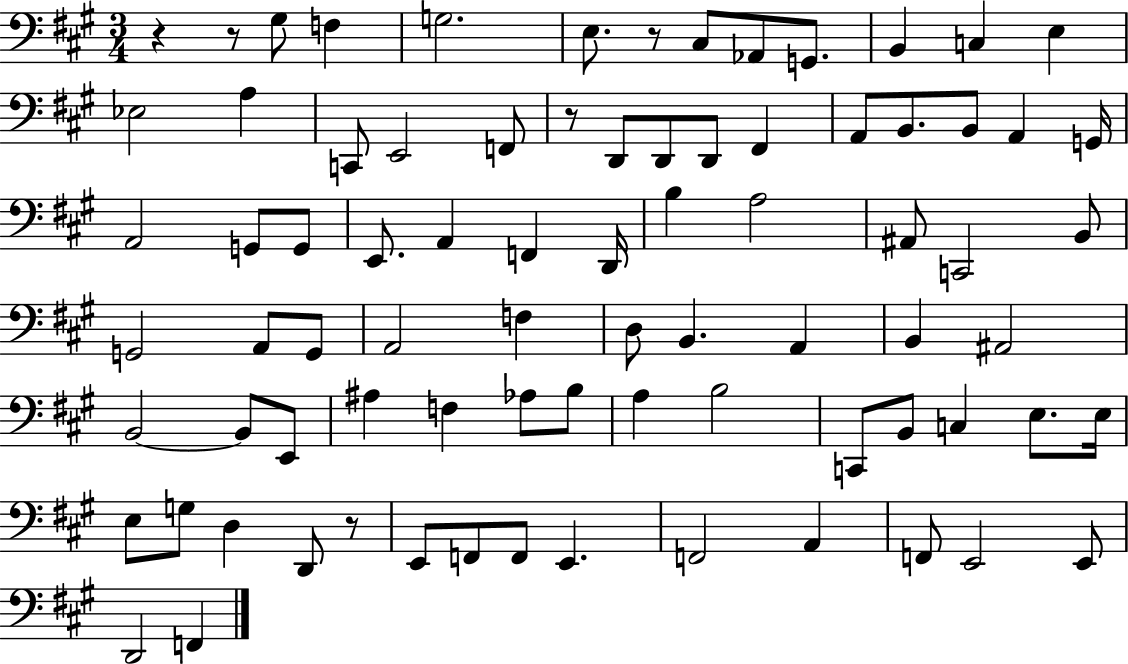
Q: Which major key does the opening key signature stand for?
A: A major